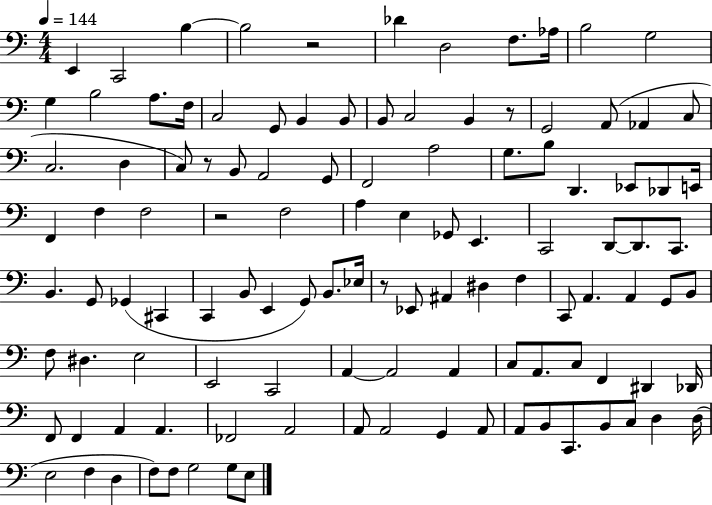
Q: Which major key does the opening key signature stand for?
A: C major